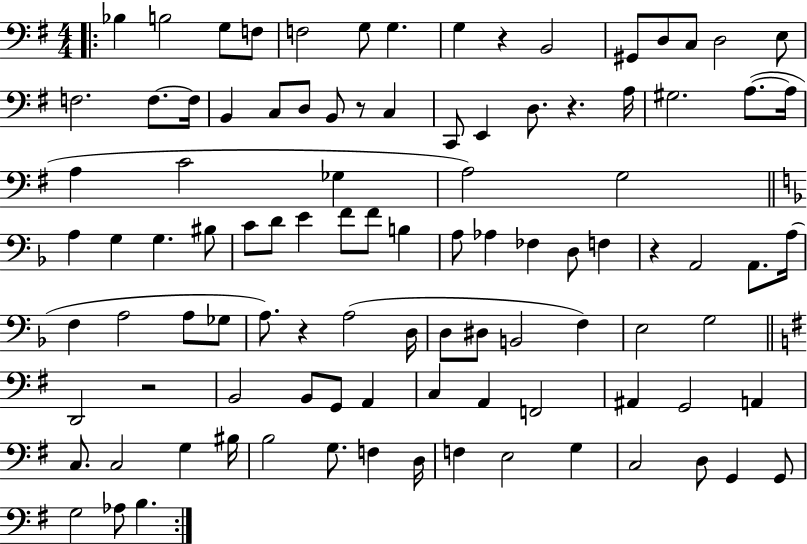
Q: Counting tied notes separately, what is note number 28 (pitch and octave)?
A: A3